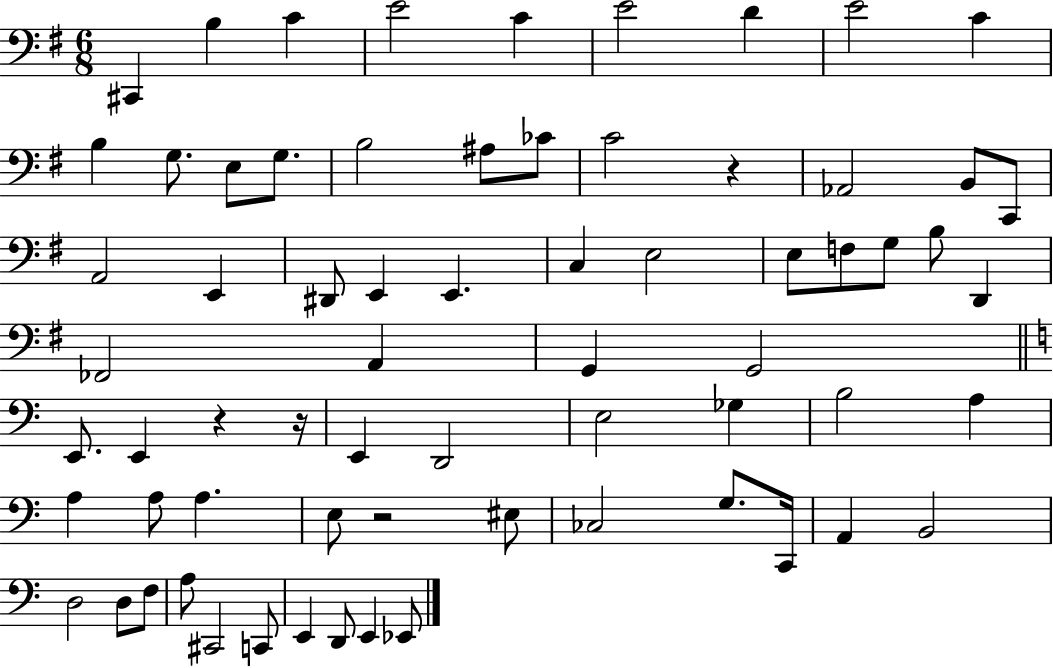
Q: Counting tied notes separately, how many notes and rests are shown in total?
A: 68